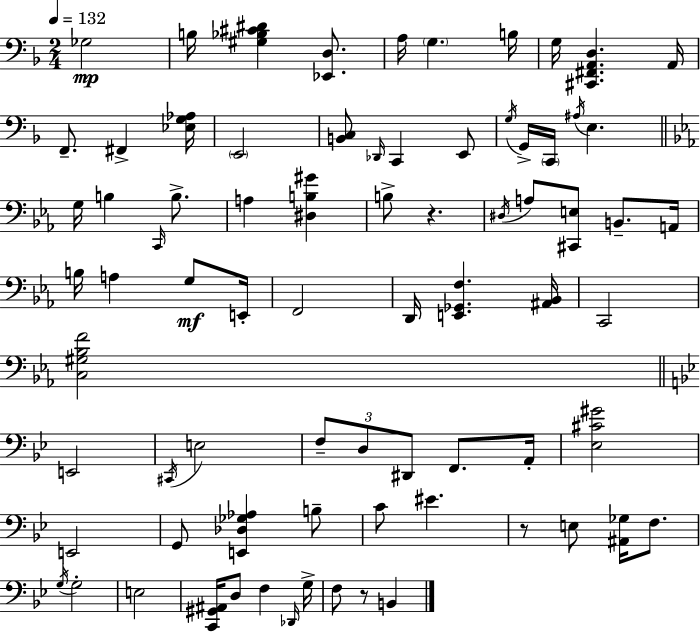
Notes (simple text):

Gb3/h B3/s [G#3,Bb3,C#4,D#4]/q [Eb2,D3]/e. A3/s G3/q. B3/s G3/s [C#2,F#2,A2,D3]/q. A2/s F2/e. F#2/q [Eb3,G3,Ab3]/s E2/h [B2,C3]/e {Db2/s} C2/q E2/e {G3/s} G2/s C2/s {A#3/s} E3/q. G3/s B3/q {C2/s} B3/e. A3/q [D#3,B3,G#4]/q B3/e R/q. {D#3/s} A3/e [C#2,E3]/e B2/e. A2/s B3/s A3/q G3/e E2/s F2/h D2/s [E2,Gb2,F3]/q. [A#2,Bb2]/s C2/h [C3,G#3,Bb3,F4]/h E2/h {C#2/s} E3/h 3(F3/e D3/e D#2/e) F2/e. A2/s [Eb3,C#4,G#4]/h E2/h G2/e [E2,Db3,Gb3,Ab3]/q B3/e C4/e E#4/q. R/e E3/e [A#2,Gb3]/s F3/e. {G3/s} G3/h E3/h [C2,G#2,A#2]/s D3/e F3/q {Db2/s} G3/s F3/e R/e B2/q